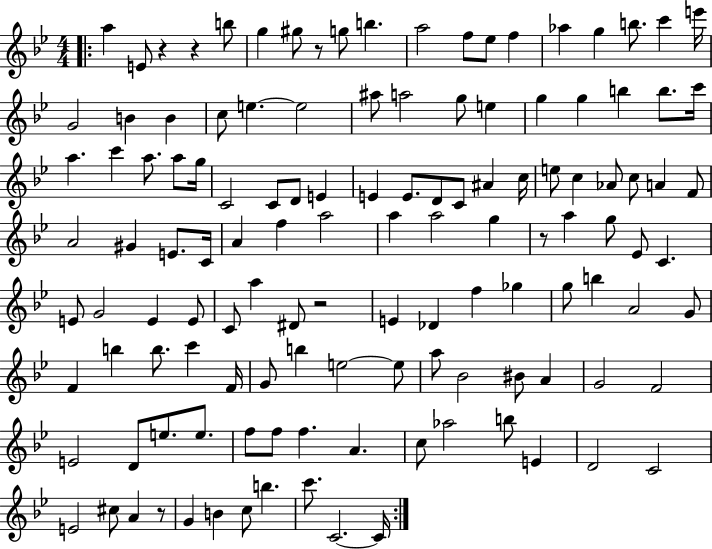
{
  \clef treble
  \numericTimeSignature
  \time 4/4
  \key bes \major
  \repeat volta 2 { \bar ".|:" a''4 e'8 r4 r4 b''8 | g''4 gis''8 r8 g''8 b''4. | a''2 f''8 ees''8 f''4 | aes''4 g''4 b''8. c'''4 e'''16 | \break g'2 b'4 b'4 | c''8 e''4.~ e''2 | ais''8 a''2 g''8 e''4 | g''4 g''4 b''4 b''8. c'''16 | \break a''4. c'''4 a''8. a''8 g''16 | c'2 c'8 d'8 e'4 | e'4 e'8. d'8 c'8 ais'4 c''16 | e''8 c''4 aes'8 c''8 a'4 f'8 | \break a'2 gis'4 e'8. c'16 | a'4 f''4 a''2 | a''4 a''2 g''4 | r8 a''4 g''8 ees'8 c'4. | \break e'8 g'2 e'4 e'8 | c'8 a''4 dis'8 r2 | e'4 des'4 f''4 ges''4 | g''8 b''4 a'2 g'8 | \break f'4 b''4 b''8. c'''4 f'16 | g'8 b''4 e''2~ e''8 | a''8 bes'2 bis'8 a'4 | g'2 f'2 | \break e'2 d'8 e''8. e''8. | f''8 f''8 f''4. a'4. | c''8 aes''2 b''8 e'4 | d'2 c'2 | \break e'2 cis''8 a'4 r8 | g'4 b'4 c''8 b''4. | c'''8. c'2.~ c'16 | }
}